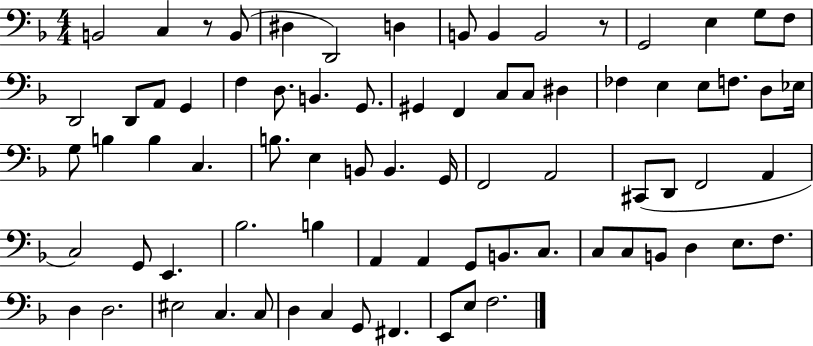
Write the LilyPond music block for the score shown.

{
  \clef bass
  \numericTimeSignature
  \time 4/4
  \key f \major
  b,2 c4 r8 b,8( | dis4 d,2) d4 | b,8 b,4 b,2 r8 | g,2 e4 g8 f8 | \break d,2 d,8 a,8 g,4 | f4 d8. b,4. g,8. | gis,4 f,4 c8 c8 dis4 | fes4 e4 e8 f8. d8 ees16 | \break g8 b4 b4 c4. | b8. e4 b,8 b,4. g,16 | f,2 a,2 | cis,8( d,8 f,2 a,4 | \break c2) g,8 e,4. | bes2. b4 | a,4 a,4 g,8 b,8. c8. | c8 c8 b,8 d4 e8. f8. | \break d4 d2. | eis2 c4. c8 | d4 c4 g,8 fis,4. | e,8 e8 f2. | \break \bar "|."
}